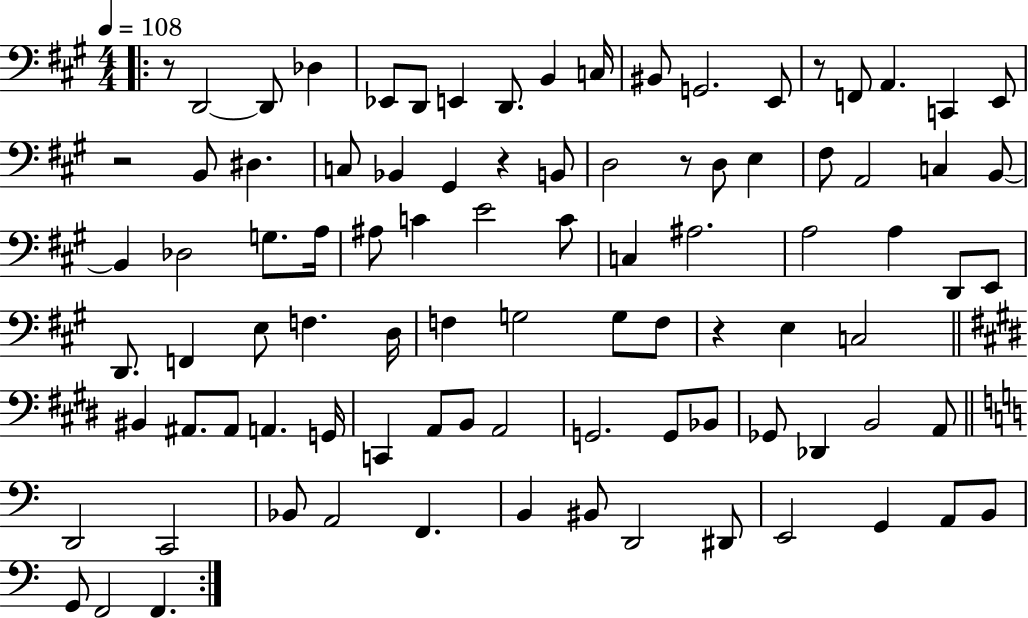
R/e D2/h D2/e Db3/q Eb2/e D2/e E2/q D2/e. B2/q C3/s B#2/e G2/h. E2/e R/e F2/e A2/q. C2/q E2/e R/h B2/e D#3/q. C3/e Bb2/q G#2/q R/q B2/e D3/h R/e D3/e E3/q F#3/e A2/h C3/q B2/e B2/q Db3/h G3/e. A3/s A#3/e C4/q E4/h C4/e C3/q A#3/h. A3/h A3/q D2/e E2/e D2/e. F2/q E3/e F3/q. D3/s F3/q G3/h G3/e F3/e R/q E3/q C3/h B#2/q A#2/e. A#2/e A2/q. G2/s C2/q A2/e B2/e A2/h G2/h. G2/e Bb2/e Gb2/e Db2/q B2/h A2/e D2/h C2/h Bb2/e A2/h F2/q. B2/q B#2/e D2/h D#2/e E2/h G2/q A2/e B2/e G2/e F2/h F2/q.